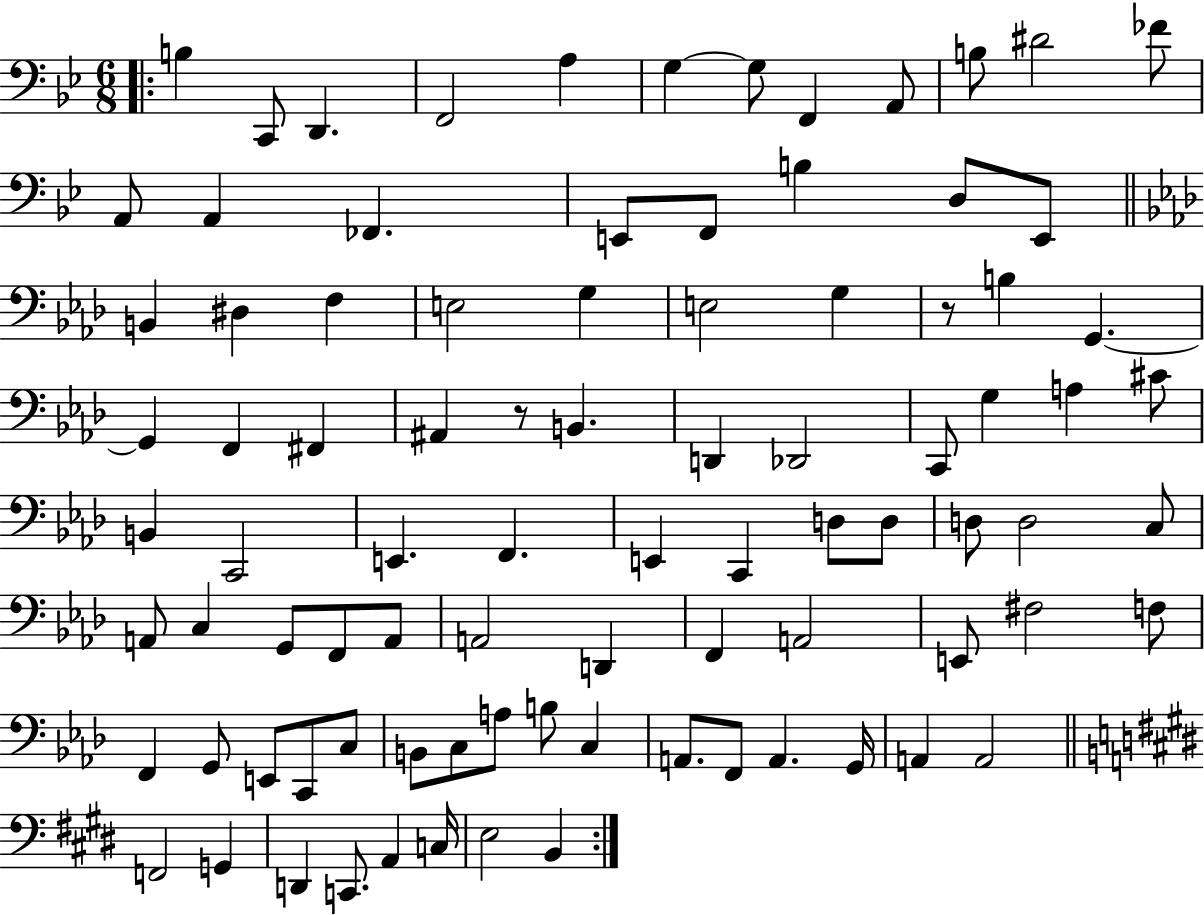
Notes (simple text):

B3/q C2/e D2/q. F2/h A3/q G3/q G3/e F2/q A2/e B3/e D#4/h Fb4/e A2/e A2/q Fb2/q. E2/e F2/e B3/q D3/e E2/e B2/q D#3/q F3/q E3/h G3/q E3/h G3/q R/e B3/q G2/q. G2/q F2/q F#2/q A#2/q R/e B2/q. D2/q Db2/h C2/e G3/q A3/q C#4/e B2/q C2/h E2/q. F2/q. E2/q C2/q D3/e D3/e D3/e D3/h C3/e A2/e C3/q G2/e F2/e A2/e A2/h D2/q F2/q A2/h E2/e F#3/h F3/e F2/q G2/e E2/e C2/e C3/e B2/e C3/e A3/e B3/e C3/q A2/e. F2/e A2/q. G2/s A2/q A2/h F2/h G2/q D2/q C2/e. A2/q C3/s E3/h B2/q